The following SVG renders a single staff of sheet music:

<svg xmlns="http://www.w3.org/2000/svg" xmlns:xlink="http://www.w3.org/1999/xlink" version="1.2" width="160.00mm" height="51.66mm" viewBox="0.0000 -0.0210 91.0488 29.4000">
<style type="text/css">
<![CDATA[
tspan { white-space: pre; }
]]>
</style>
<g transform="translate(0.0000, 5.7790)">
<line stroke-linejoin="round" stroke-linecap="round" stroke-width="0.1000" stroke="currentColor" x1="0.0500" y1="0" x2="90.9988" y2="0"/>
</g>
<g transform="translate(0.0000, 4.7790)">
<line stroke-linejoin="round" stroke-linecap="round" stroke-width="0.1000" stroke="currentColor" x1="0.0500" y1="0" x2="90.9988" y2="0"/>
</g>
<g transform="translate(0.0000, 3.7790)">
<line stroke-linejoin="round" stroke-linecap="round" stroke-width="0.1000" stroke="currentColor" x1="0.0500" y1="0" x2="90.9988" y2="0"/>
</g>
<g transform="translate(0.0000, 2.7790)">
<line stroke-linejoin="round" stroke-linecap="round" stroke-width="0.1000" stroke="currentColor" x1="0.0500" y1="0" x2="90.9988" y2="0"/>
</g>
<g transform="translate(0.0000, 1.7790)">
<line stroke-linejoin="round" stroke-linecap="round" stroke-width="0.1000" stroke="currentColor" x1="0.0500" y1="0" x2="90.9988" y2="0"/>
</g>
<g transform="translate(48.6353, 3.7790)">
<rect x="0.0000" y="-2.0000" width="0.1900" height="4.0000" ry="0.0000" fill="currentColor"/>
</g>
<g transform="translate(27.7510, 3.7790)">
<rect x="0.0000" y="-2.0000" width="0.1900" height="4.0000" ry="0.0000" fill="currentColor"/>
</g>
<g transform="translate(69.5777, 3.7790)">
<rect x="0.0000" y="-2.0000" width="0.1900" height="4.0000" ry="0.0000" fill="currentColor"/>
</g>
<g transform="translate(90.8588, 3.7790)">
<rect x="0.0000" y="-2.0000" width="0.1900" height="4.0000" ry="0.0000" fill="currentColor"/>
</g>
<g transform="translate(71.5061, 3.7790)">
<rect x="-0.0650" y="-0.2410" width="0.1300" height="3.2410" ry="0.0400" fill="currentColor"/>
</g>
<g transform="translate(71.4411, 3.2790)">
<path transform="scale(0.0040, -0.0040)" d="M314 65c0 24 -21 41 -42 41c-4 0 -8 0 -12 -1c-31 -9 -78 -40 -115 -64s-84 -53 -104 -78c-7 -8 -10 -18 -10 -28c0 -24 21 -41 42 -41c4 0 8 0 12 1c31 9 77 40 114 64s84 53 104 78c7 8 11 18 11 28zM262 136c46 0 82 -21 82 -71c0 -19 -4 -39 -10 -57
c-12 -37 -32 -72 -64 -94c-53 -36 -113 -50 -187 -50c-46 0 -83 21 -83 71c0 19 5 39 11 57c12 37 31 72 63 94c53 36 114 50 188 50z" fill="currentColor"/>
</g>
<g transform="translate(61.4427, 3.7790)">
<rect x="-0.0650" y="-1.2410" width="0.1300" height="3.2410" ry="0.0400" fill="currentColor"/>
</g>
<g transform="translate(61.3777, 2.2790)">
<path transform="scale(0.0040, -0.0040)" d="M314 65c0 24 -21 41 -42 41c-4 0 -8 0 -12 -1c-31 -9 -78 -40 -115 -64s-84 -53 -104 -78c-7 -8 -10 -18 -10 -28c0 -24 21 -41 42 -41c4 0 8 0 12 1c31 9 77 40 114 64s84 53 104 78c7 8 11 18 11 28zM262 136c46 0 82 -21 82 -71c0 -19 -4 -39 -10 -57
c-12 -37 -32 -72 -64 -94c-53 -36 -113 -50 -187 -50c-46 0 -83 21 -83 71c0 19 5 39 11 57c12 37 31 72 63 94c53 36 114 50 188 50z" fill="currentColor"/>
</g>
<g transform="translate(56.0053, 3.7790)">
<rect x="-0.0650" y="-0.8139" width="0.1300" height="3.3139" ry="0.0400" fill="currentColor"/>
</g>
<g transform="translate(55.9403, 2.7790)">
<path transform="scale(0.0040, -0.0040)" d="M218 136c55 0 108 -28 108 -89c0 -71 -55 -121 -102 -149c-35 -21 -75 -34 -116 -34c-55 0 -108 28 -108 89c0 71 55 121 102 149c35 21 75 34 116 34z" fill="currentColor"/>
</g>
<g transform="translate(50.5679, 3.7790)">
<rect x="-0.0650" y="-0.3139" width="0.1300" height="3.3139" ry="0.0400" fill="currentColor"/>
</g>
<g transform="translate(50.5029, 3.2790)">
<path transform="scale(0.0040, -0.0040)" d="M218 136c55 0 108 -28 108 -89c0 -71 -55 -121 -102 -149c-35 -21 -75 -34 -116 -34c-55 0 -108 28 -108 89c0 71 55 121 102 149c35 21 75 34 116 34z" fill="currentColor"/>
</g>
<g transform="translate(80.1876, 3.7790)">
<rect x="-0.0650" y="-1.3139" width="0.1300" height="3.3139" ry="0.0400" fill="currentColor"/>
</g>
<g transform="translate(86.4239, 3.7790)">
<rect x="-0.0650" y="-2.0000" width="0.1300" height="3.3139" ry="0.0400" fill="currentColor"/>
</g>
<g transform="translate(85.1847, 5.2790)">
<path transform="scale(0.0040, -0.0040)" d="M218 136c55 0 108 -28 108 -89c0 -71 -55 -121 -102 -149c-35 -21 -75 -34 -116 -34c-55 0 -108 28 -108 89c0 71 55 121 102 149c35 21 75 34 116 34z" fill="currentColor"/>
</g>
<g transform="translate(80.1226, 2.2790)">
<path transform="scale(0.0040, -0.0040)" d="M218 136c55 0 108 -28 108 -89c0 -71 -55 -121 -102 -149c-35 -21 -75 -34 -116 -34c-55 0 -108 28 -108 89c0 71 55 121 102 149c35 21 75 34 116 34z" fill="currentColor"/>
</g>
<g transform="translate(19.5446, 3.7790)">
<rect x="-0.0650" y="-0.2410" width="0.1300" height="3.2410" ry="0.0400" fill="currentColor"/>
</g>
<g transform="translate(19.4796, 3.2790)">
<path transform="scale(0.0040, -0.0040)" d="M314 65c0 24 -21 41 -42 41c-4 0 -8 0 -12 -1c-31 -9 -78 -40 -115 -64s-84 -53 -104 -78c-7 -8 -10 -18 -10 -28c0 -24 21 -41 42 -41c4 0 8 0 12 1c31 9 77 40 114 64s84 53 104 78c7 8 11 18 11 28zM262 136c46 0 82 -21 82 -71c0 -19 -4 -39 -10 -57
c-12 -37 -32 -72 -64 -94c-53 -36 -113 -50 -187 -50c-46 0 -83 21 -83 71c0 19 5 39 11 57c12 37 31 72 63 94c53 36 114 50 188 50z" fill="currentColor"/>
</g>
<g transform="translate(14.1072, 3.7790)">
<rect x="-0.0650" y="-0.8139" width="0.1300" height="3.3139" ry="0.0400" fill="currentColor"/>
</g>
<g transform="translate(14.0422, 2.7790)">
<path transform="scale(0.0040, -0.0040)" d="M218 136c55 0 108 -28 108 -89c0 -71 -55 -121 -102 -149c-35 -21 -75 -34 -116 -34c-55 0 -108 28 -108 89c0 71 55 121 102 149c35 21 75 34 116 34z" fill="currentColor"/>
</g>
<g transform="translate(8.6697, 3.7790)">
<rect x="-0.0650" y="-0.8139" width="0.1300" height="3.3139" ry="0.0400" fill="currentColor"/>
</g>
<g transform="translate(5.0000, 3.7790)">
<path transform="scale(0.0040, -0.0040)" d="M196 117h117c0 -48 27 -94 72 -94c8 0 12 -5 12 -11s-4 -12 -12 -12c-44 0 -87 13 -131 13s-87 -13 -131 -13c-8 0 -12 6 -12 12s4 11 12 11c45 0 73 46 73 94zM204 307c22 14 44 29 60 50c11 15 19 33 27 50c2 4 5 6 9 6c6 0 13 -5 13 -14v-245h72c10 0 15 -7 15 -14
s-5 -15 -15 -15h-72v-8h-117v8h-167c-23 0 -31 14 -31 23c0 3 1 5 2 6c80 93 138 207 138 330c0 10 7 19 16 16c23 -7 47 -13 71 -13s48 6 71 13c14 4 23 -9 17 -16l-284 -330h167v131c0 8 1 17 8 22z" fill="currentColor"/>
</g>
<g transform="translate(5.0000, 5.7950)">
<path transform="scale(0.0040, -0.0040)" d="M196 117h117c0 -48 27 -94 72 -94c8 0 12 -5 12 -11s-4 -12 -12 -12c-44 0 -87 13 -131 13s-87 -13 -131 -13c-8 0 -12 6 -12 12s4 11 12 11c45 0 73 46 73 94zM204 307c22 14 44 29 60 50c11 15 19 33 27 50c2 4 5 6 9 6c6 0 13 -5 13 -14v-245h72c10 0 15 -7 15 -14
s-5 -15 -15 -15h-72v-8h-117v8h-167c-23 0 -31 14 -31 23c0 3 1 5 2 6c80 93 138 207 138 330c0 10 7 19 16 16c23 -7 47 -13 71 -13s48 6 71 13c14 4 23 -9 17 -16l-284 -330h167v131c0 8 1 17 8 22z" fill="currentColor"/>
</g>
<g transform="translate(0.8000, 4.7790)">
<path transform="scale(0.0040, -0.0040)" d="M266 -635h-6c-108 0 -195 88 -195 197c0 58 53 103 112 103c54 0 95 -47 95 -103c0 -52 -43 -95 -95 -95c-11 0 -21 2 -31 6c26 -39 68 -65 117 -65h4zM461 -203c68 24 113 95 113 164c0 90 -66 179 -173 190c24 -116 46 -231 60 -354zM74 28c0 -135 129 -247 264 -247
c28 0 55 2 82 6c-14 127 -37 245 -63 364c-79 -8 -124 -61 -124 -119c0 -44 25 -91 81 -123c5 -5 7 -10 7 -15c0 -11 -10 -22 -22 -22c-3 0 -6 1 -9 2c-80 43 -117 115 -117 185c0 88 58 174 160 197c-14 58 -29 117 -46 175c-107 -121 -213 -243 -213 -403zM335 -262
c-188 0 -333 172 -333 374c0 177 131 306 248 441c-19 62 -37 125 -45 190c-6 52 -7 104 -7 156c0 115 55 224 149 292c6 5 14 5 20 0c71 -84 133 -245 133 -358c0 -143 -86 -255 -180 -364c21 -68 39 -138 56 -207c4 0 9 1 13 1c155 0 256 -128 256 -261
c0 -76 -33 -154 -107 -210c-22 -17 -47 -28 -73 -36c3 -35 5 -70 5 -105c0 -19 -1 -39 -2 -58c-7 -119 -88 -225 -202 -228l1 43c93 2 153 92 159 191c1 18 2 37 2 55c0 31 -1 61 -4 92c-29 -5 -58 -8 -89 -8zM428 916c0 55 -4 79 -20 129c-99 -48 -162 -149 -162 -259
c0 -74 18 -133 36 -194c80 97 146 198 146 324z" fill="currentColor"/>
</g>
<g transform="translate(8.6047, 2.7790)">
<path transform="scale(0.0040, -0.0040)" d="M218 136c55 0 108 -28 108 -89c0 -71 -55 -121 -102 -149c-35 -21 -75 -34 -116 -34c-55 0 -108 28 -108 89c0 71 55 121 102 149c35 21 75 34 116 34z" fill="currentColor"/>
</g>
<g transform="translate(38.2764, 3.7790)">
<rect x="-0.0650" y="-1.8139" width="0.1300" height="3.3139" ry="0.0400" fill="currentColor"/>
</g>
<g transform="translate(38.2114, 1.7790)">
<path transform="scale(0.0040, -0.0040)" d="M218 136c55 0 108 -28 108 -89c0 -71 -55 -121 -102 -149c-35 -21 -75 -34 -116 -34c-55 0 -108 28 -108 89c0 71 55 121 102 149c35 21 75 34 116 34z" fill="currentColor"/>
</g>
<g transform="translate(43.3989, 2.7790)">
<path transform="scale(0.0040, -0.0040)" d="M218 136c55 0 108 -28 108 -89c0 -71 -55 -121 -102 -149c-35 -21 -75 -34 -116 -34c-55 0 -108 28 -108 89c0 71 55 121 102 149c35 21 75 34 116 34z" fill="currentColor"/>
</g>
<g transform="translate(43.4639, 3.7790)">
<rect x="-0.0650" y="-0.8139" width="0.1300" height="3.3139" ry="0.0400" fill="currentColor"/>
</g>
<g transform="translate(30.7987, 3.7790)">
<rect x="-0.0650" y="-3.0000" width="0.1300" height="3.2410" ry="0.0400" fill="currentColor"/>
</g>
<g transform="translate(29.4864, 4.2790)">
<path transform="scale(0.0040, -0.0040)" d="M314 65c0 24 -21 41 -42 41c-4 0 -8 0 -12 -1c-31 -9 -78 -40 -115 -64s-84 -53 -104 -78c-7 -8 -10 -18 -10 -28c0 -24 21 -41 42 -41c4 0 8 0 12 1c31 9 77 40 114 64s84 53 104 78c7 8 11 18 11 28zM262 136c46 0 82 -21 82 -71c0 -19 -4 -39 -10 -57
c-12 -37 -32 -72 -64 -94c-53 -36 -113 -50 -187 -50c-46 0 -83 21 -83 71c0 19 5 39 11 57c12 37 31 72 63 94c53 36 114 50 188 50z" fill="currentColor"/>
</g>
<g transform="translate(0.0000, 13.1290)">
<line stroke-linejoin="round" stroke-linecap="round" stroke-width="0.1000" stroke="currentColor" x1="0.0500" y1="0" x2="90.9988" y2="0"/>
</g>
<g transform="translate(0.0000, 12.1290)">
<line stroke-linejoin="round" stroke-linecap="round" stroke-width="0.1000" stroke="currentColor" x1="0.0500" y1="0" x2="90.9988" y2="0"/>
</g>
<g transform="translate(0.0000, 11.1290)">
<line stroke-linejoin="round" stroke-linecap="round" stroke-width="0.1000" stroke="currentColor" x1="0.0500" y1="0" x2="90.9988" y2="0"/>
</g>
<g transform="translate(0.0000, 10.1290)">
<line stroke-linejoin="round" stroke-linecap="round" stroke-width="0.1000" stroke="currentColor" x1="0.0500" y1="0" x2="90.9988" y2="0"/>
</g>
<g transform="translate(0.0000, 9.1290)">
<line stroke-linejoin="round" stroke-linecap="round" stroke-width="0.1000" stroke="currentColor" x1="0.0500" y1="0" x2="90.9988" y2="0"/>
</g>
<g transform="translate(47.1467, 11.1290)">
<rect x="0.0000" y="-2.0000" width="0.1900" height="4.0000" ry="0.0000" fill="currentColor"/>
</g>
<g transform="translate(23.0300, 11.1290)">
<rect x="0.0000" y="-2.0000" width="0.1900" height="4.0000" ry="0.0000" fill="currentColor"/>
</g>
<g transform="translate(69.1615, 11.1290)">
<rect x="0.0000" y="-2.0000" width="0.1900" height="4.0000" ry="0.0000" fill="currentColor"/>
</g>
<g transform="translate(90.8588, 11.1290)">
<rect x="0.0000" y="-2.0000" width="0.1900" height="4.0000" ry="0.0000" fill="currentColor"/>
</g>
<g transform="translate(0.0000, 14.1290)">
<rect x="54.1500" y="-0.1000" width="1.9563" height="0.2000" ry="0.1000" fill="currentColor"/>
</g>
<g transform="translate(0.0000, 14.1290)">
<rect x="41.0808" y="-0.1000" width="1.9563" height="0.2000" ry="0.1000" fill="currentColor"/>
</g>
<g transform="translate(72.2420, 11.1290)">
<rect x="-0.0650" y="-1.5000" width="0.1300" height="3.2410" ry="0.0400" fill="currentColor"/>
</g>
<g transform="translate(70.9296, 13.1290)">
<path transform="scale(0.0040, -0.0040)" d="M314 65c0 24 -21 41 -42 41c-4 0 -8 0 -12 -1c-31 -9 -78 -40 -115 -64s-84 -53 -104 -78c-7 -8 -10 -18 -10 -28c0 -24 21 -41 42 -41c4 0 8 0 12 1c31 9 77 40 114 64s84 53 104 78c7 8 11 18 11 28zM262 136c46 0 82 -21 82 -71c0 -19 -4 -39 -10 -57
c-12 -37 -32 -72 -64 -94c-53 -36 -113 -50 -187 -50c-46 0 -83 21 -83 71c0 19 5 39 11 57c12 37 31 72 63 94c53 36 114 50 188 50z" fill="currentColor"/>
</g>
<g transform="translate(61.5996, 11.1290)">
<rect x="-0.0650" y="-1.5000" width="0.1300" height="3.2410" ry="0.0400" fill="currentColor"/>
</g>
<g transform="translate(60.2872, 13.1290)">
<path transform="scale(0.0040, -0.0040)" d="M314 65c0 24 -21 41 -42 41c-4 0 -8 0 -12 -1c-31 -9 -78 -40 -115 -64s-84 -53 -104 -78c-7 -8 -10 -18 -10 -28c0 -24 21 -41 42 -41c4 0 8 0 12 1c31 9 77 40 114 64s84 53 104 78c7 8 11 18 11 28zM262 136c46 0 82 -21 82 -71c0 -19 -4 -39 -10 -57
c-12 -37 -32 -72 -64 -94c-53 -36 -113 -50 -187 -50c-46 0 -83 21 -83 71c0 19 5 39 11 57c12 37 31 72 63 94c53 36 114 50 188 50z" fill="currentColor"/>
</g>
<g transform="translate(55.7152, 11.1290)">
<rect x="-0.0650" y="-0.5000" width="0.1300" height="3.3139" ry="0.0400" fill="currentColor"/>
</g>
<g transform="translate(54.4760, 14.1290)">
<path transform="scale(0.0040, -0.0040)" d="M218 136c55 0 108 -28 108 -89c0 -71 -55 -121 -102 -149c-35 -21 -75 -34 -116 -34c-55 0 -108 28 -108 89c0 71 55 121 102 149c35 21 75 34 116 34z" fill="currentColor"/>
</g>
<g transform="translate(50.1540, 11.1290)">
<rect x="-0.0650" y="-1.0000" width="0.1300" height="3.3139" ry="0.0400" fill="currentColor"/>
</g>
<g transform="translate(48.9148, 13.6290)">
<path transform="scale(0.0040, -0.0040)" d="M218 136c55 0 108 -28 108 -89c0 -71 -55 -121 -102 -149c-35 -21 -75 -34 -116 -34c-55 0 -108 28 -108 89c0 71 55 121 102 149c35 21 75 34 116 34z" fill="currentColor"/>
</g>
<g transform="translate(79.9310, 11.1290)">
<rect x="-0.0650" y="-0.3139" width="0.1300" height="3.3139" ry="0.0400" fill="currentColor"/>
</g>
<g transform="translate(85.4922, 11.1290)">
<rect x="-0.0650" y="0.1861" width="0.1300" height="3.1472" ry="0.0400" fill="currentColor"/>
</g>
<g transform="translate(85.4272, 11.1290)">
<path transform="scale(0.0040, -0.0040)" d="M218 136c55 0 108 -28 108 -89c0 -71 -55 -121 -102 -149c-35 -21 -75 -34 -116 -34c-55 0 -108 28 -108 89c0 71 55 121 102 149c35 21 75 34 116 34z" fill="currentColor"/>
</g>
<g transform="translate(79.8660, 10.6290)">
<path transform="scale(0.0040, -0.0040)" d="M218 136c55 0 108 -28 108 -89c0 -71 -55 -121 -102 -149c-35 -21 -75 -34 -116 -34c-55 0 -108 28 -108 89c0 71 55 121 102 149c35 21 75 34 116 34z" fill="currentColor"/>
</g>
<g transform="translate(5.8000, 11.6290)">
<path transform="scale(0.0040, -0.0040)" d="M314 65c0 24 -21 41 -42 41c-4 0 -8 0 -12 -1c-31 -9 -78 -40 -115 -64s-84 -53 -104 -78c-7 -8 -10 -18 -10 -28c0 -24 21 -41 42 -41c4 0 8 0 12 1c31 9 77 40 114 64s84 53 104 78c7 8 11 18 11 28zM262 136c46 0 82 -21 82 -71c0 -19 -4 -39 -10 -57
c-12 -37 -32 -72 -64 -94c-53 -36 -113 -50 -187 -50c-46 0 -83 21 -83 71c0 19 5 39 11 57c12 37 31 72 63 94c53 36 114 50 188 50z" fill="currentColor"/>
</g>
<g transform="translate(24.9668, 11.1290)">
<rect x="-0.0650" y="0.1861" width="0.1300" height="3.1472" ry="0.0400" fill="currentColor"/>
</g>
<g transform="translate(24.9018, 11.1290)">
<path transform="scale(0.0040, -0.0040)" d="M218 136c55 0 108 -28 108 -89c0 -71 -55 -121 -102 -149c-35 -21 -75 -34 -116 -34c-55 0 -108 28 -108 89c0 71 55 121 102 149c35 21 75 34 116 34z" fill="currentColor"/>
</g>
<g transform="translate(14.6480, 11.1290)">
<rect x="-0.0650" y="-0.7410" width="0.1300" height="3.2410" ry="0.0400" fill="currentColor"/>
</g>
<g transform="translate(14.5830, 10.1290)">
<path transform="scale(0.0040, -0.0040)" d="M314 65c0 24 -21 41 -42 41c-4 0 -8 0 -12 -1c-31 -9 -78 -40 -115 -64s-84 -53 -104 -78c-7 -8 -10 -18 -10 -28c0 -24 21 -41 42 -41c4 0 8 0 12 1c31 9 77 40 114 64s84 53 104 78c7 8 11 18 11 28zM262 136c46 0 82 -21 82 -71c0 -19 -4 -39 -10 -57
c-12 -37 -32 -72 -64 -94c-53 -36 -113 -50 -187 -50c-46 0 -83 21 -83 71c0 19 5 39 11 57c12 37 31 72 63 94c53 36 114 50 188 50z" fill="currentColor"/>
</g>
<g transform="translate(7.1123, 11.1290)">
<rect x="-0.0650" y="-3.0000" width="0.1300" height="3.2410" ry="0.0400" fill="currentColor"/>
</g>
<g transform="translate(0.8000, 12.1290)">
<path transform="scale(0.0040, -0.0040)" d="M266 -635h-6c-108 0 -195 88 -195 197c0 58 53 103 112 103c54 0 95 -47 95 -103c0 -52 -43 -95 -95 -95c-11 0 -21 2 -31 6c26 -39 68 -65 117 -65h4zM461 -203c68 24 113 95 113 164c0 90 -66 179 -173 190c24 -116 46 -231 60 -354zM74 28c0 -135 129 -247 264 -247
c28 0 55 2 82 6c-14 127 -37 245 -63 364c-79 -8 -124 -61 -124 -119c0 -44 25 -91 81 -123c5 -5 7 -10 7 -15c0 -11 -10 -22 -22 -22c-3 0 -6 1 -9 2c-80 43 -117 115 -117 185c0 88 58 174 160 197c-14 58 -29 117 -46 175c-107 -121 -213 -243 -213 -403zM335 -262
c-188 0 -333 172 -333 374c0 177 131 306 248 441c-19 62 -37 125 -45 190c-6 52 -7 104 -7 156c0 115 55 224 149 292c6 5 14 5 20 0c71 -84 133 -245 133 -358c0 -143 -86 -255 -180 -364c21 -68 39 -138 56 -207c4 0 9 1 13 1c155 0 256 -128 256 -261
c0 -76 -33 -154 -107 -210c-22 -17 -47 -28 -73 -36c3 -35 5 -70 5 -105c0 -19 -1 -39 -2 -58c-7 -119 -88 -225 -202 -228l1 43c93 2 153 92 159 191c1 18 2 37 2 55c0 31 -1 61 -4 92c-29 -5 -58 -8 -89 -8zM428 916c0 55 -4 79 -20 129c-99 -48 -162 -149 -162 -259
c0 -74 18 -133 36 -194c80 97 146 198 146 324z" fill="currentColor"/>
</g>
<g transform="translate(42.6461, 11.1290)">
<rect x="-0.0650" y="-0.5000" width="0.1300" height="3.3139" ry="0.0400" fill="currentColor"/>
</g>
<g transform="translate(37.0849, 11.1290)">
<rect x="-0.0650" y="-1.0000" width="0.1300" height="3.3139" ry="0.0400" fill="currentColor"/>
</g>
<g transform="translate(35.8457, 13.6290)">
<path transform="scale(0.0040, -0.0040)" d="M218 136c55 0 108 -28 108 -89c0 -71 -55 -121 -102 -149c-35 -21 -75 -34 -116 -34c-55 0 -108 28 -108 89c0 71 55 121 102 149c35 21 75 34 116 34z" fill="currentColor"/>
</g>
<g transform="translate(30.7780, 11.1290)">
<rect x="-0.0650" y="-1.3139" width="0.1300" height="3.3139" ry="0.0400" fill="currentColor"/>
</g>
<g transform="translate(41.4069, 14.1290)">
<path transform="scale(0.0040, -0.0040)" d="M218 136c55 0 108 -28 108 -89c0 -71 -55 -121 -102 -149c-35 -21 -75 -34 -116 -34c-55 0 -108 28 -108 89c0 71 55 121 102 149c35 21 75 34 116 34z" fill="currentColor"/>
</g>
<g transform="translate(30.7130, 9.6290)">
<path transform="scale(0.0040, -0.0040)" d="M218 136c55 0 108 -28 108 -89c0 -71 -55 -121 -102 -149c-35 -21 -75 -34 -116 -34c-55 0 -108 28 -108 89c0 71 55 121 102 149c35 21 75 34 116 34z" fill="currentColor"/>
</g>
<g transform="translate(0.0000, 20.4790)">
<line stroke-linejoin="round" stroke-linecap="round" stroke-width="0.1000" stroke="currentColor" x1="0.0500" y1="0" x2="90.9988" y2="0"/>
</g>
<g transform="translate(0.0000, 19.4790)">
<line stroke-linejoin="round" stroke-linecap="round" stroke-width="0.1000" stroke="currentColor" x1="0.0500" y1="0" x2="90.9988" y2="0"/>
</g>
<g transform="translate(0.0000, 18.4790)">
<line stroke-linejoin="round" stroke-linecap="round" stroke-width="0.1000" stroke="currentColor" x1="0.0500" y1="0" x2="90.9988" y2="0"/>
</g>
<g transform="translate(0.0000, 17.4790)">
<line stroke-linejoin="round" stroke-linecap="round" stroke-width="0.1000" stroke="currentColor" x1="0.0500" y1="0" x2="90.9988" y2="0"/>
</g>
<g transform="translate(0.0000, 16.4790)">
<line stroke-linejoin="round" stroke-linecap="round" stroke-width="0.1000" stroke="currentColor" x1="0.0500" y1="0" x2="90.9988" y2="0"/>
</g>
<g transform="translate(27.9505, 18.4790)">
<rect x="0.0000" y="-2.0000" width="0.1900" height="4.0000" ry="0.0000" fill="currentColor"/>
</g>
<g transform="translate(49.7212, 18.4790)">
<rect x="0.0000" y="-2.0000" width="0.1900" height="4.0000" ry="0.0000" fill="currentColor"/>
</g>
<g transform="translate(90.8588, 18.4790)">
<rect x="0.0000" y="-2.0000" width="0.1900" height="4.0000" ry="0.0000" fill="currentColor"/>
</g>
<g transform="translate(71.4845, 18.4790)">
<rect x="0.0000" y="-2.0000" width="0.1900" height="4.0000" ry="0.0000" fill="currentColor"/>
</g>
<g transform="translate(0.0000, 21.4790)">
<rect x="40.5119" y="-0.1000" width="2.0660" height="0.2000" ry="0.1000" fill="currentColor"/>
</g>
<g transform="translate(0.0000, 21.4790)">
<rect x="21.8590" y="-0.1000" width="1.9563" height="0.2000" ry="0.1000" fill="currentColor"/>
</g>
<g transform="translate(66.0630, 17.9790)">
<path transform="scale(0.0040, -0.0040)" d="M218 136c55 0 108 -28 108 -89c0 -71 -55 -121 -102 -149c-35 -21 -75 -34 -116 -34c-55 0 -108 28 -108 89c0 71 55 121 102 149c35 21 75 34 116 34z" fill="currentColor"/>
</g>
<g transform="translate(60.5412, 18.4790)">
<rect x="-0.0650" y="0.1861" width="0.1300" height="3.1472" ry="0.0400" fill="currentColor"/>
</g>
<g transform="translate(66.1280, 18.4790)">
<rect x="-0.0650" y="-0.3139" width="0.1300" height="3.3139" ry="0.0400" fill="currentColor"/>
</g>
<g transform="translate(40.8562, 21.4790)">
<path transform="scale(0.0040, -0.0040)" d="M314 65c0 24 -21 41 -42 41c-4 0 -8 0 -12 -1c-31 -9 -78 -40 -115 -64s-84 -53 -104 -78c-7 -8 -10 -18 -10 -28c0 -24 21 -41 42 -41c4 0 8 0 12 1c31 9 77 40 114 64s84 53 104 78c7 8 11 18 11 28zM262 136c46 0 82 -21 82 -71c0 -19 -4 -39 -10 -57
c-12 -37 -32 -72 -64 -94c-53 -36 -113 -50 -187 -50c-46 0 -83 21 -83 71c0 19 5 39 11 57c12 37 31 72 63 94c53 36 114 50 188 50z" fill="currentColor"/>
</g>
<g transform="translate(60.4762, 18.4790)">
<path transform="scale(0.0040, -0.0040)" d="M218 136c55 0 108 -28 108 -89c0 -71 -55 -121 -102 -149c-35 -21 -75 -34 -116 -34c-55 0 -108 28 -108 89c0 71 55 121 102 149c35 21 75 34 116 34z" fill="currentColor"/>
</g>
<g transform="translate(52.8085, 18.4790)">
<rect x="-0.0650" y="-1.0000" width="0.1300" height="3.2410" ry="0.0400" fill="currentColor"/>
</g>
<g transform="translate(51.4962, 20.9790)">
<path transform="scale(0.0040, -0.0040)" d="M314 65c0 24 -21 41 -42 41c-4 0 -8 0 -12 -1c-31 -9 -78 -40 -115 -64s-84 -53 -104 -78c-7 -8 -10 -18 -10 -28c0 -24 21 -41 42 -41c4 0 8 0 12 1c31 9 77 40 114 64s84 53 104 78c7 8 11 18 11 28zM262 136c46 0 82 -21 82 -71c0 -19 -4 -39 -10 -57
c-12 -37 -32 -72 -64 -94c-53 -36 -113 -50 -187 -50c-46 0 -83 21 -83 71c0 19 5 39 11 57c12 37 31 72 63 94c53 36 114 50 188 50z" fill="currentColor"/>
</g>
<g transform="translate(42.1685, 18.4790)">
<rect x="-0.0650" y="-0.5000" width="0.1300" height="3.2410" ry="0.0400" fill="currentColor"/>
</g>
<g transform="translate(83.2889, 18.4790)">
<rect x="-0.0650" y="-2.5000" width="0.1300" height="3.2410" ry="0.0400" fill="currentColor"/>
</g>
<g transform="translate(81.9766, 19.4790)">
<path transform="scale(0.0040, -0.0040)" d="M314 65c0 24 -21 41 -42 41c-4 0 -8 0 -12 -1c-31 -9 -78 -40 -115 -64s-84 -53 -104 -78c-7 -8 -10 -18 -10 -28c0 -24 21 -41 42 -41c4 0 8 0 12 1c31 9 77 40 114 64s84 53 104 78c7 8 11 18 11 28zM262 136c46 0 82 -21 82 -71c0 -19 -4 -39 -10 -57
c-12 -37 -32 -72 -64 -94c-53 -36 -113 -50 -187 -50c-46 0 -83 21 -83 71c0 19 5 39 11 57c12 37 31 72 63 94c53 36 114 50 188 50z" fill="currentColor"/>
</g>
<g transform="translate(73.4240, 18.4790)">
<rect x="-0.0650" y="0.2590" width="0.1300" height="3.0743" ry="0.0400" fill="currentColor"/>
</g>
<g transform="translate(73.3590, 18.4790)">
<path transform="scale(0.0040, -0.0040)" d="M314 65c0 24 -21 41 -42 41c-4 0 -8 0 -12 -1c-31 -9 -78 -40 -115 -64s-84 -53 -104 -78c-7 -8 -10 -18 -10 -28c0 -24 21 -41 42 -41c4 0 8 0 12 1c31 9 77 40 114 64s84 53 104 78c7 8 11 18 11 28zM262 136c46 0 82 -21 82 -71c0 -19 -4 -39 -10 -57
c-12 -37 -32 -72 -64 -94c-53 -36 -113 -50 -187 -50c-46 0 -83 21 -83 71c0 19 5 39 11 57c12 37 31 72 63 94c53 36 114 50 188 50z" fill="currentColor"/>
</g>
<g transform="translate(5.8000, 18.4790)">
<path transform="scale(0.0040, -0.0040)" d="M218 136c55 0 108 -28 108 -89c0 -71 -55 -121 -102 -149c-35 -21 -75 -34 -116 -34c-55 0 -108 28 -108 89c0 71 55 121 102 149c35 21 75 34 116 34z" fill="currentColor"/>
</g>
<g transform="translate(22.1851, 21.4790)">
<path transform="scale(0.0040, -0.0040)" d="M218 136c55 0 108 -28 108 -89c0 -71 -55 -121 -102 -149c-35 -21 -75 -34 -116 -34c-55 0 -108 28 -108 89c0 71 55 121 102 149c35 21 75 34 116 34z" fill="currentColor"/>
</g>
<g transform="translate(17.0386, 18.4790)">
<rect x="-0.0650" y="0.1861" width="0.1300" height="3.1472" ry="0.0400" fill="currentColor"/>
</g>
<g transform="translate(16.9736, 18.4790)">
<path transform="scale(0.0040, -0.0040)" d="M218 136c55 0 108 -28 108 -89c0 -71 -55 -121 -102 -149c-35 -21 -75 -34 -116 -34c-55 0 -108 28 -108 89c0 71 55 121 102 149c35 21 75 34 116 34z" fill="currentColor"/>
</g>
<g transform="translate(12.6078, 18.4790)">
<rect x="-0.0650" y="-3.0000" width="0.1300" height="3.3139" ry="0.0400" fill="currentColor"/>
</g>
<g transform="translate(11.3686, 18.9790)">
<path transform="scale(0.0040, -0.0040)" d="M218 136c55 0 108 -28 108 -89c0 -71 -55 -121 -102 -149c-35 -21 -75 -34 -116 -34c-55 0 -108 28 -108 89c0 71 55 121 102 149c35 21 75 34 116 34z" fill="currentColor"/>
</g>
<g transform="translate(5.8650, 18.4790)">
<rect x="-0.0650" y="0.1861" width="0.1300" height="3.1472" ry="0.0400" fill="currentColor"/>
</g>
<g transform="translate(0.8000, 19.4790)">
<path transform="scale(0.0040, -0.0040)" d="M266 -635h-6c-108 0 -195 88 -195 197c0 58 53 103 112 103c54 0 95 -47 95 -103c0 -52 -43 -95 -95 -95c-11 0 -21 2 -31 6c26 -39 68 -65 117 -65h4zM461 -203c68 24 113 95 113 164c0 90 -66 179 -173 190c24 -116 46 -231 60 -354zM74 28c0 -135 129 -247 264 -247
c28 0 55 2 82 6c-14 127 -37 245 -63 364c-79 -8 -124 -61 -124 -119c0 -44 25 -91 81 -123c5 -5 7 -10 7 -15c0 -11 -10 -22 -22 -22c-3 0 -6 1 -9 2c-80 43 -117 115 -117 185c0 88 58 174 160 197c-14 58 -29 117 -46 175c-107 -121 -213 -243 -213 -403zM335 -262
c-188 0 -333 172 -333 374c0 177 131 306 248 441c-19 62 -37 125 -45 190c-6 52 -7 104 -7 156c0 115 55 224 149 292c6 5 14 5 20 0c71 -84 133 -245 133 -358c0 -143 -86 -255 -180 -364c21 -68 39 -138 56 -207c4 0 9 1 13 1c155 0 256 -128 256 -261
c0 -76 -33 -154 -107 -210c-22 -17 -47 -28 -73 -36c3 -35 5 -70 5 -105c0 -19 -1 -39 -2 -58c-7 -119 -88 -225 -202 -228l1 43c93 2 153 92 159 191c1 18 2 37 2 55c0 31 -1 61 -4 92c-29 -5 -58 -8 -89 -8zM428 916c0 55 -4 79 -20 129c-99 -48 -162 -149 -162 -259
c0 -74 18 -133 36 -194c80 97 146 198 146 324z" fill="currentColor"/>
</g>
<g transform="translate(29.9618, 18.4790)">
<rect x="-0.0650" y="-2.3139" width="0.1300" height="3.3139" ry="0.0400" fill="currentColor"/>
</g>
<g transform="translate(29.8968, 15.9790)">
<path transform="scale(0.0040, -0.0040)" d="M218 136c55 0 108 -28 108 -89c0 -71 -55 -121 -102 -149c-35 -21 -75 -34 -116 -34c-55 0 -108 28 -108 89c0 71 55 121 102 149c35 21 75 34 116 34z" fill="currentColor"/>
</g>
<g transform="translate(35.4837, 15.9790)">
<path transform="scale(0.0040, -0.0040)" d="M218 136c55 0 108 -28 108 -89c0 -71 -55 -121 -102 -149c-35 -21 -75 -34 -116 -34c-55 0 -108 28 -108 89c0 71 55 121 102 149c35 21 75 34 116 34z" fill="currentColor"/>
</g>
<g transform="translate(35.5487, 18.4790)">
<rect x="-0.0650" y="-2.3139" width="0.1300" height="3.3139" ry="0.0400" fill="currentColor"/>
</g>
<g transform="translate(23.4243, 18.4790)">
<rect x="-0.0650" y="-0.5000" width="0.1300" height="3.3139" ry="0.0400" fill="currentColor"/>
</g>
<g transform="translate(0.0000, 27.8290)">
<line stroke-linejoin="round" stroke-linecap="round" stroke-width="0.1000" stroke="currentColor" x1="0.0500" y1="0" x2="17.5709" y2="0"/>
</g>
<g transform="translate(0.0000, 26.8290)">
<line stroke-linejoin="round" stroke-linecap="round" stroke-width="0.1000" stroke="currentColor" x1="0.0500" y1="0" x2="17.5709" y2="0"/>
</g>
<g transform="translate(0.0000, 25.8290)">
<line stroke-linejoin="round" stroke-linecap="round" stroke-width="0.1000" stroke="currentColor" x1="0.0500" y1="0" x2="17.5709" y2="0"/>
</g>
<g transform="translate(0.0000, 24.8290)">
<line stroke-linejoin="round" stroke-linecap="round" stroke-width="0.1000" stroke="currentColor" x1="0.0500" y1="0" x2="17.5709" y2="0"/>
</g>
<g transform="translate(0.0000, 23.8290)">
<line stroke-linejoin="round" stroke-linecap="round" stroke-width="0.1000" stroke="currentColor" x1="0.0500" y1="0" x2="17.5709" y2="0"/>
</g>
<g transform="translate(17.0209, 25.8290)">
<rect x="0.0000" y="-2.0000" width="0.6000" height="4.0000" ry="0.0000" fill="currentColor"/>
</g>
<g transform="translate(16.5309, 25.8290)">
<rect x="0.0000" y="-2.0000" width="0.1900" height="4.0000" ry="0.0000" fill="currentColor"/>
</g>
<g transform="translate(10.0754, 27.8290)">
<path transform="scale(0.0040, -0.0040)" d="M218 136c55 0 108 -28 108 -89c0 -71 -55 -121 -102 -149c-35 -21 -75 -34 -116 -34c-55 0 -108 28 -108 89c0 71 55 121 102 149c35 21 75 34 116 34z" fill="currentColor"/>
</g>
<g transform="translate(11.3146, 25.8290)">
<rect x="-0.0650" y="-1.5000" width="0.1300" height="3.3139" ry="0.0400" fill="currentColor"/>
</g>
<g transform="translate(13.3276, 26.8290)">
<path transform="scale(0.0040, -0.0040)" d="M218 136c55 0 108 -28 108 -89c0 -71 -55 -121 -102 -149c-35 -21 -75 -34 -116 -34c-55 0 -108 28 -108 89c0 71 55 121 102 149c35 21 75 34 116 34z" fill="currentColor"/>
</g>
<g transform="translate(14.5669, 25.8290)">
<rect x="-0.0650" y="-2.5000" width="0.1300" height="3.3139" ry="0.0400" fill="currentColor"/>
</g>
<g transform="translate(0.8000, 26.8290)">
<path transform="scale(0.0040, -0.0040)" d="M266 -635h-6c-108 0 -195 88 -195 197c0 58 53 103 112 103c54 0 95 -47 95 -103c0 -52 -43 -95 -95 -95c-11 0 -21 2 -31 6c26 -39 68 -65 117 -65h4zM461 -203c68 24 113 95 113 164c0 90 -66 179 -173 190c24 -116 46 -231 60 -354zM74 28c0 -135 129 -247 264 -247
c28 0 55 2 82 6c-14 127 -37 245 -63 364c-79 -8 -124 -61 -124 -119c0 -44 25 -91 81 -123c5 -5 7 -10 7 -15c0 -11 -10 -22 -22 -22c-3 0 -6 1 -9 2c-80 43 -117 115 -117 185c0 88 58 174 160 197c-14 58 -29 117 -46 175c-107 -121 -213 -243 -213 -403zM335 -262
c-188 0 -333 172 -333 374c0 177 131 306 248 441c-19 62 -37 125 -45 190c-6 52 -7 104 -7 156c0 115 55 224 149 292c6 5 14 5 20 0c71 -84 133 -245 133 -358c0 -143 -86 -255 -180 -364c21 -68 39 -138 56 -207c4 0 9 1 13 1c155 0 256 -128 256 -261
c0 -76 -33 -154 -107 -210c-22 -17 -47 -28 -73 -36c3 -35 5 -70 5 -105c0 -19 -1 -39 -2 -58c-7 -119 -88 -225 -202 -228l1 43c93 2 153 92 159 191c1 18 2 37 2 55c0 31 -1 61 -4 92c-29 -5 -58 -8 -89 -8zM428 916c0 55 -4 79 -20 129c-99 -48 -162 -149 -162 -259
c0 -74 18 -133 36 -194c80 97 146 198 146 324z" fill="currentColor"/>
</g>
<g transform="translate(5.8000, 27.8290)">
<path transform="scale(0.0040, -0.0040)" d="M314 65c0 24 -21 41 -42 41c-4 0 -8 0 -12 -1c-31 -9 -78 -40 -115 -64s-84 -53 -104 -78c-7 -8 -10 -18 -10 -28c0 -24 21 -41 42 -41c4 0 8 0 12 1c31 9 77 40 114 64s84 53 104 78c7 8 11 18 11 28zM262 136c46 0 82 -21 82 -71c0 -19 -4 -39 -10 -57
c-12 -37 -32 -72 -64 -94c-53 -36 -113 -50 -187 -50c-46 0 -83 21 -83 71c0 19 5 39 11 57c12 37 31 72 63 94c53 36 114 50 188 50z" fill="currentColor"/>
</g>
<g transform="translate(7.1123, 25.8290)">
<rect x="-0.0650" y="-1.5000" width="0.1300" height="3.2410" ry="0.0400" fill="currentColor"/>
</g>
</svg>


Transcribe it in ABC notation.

X:1
T:
M:4/4
L:1/8
K:C
d2 d2 c4 | A4 f2 d2 | c2 d2 e4 | c4 e2 F2 |
A4 d4 | B2 e2 D2 C2 | D2 C2 E4 | E4 c2 B2 |
B2 A2 B2 C2 | g2 g2 C4 | D4 B2 c2 | B4 G4 |
E4 E2 G2 |]